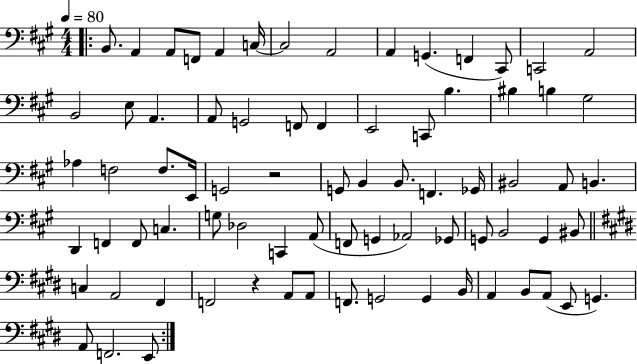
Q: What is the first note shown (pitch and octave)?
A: B2